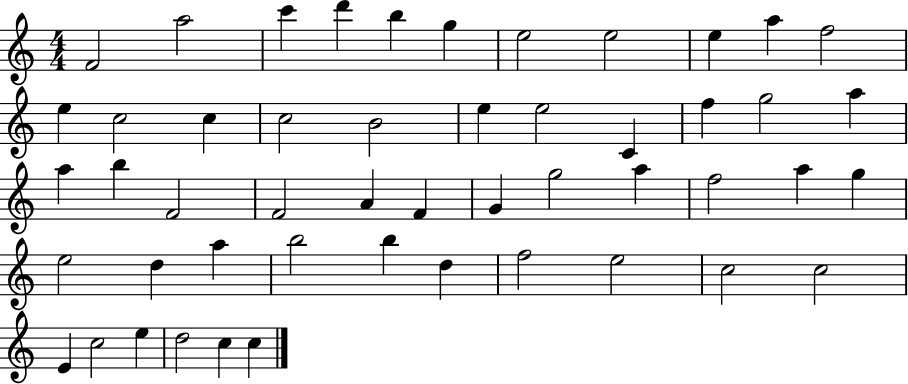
X:1
T:
M:4/4
L:1/8
K:C
F4 a4 | c'2 d'2 b2 g2 | e4 e4 | e2 a2 f4 |
e2 c4 c2 | c4 B4 | e2 e4 C2 | f2 g4 a2 |
a2 b2 F4 | F4 A2 F2 | G2 g4 a2 | f4 a2 g2 |
e4 d2 a2 | b4 b2 d2 | f4 e4 | c4 c4 |
E2 c4 e2 | d4 c2 c2 |]